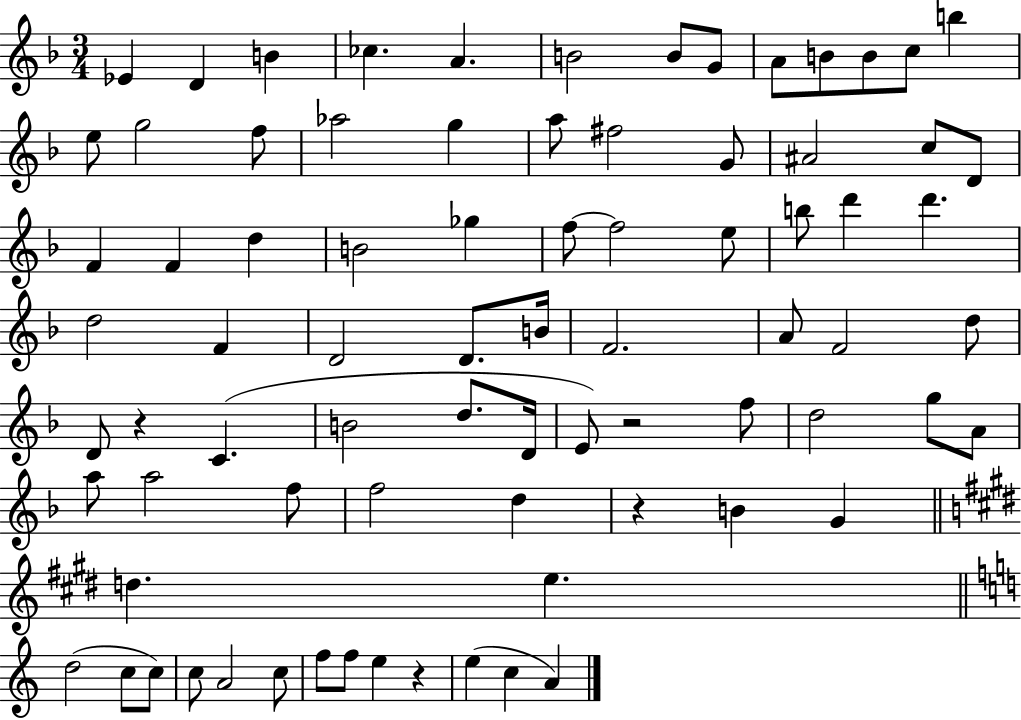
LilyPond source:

{
  \clef treble
  \numericTimeSignature
  \time 3/4
  \key f \major
  ees'4 d'4 b'4 | ces''4. a'4. | b'2 b'8 g'8 | a'8 b'8 b'8 c''8 b''4 | \break e''8 g''2 f''8 | aes''2 g''4 | a''8 fis''2 g'8 | ais'2 c''8 d'8 | \break f'4 f'4 d''4 | b'2 ges''4 | f''8~ f''2 e''8 | b''8 d'''4 d'''4. | \break d''2 f'4 | d'2 d'8. b'16 | f'2. | a'8 f'2 d''8 | \break d'8 r4 c'4.( | b'2 d''8. d'16 | e'8) r2 f''8 | d''2 g''8 a'8 | \break a''8 a''2 f''8 | f''2 d''4 | r4 b'4 g'4 | \bar "||" \break \key e \major d''4. e''4. | \bar "||" \break \key a \minor d''2( c''8 c''8) | c''8 a'2 c''8 | f''8 f''8 e''4 r4 | e''4( c''4 a'4) | \break \bar "|."
}